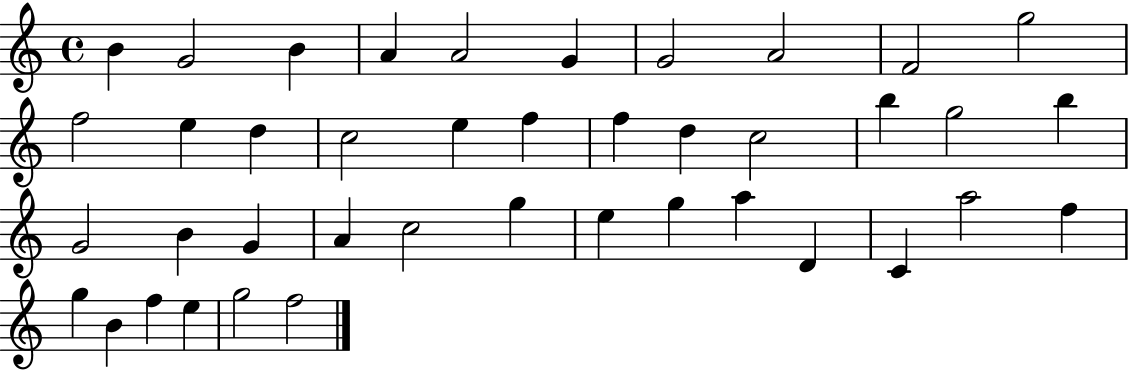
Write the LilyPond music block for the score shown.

{
  \clef treble
  \time 4/4
  \defaultTimeSignature
  \key c \major
  b'4 g'2 b'4 | a'4 a'2 g'4 | g'2 a'2 | f'2 g''2 | \break f''2 e''4 d''4 | c''2 e''4 f''4 | f''4 d''4 c''2 | b''4 g''2 b''4 | \break g'2 b'4 g'4 | a'4 c''2 g''4 | e''4 g''4 a''4 d'4 | c'4 a''2 f''4 | \break g''4 b'4 f''4 e''4 | g''2 f''2 | \bar "|."
}